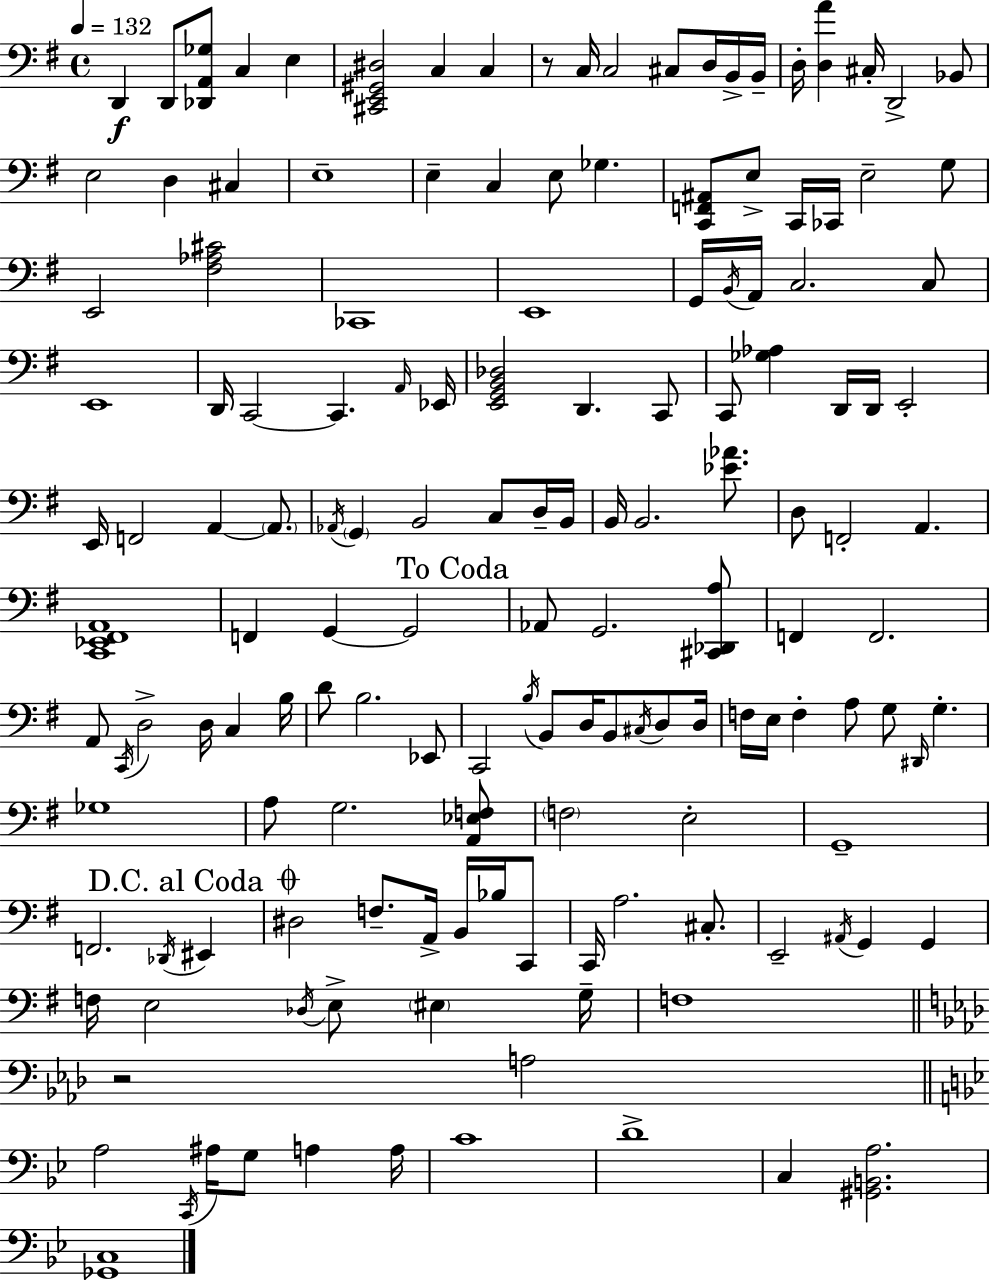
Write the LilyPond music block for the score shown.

{
  \clef bass
  \time 4/4
  \defaultTimeSignature
  \key g \major
  \tempo 4 = 132
  d,4\f d,8 <des, a, ges>8 c4 e4 | <cis, e, gis, dis>2 c4 c4 | r8 c16 c2 cis8 d16 b,16-> b,16-- | d16-. <d a'>4 cis16-. d,2-> bes,8 | \break e2 d4 cis4 | e1-- | e4-- c4 e8 ges4. | <c, f, ais,>8 e8-> c,16 ces,16 e2-- g8 | \break e,2 <fis aes cis'>2 | ces,1 | e,1 | g,16 \acciaccatura { b,16 } a,16 c2. c8 | \break e,1 | d,16 c,2~ c,4. \grace { a,16 } ees,16 | <e, g, b, des>2 d,4. c,8 | c,8 <ges aes>4 d,16 d,16 e,2-. | \break e,16 f,2 a,4~ \parenthesize a,8. | \acciaccatura { aes,16 } \parenthesize g,4 b,2 c8 d16-- b,16 | b,16 b,2. <ees' aes'>8. | d8 f,2-. a,4. | \break <c, ees, fis, a,>1 | f,4 g,4~ g,2 | \once \override Score.RehearsalMark.break-visibility = #begin-of-line-invisible \once \override Score.RehearsalMark.self-alignment-X = #RIGHT \mark "To Coda" aes,8 g,2. <cis, des, a>8 | f,4 f,2. | \break a,8 \acciaccatura { c,16 } d2-> d16 c4 b16 | d'8 b2. ees,8 | c,2 \acciaccatura { b16 } b,8 d16 b,8 \acciaccatura { cis16 } d8 d16 | f16 e16 f4-. a8 g8 \grace { dis,16 } g4.-. | \break ges1 | a8 g2. <a, ees f>8 | \parenthesize f2 e2-. | g,1-- | \break f,2. \acciaccatura { des,16 } eis,4 | \once \override Score.RehearsalMark.break-visibility = #begin-of-line-invisible \once \override Score.RehearsalMark.self-alignment-X = #RIGHT \mark "D.C. al Coda" <>^\markup { \musicglyph "scripts.coda" } dis2 f8.-- a,16-> b,16 bes16 c,8 | c,16 a2. cis8.-. | e,2-- \acciaccatura { ais,16 } g,4 g,4 | \break f16 e2 \acciaccatura { des16 } e8-> \parenthesize eis4 g16-- | f1 | \bar "||" \break \key aes \major r2 a2 | \bar "||" \break \key bes \major a2 \acciaccatura { c,16 } ais16 g8 a4 a16 | c'1 | d'1-> | c4 <gis, b, a>2. | \break <ges, c>1 | \bar "|."
}